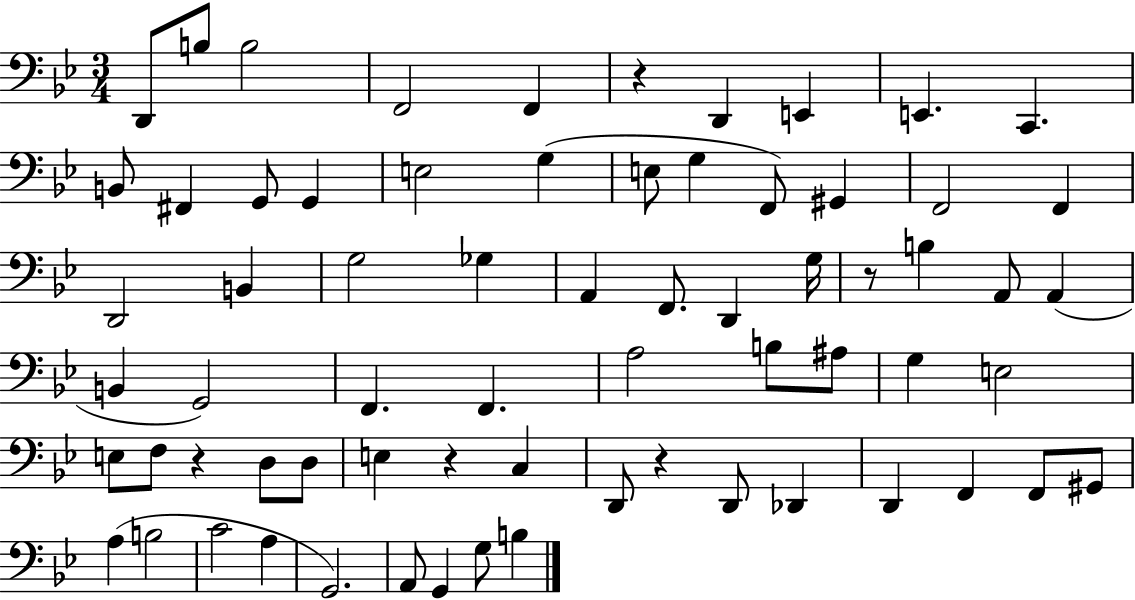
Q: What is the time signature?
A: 3/4